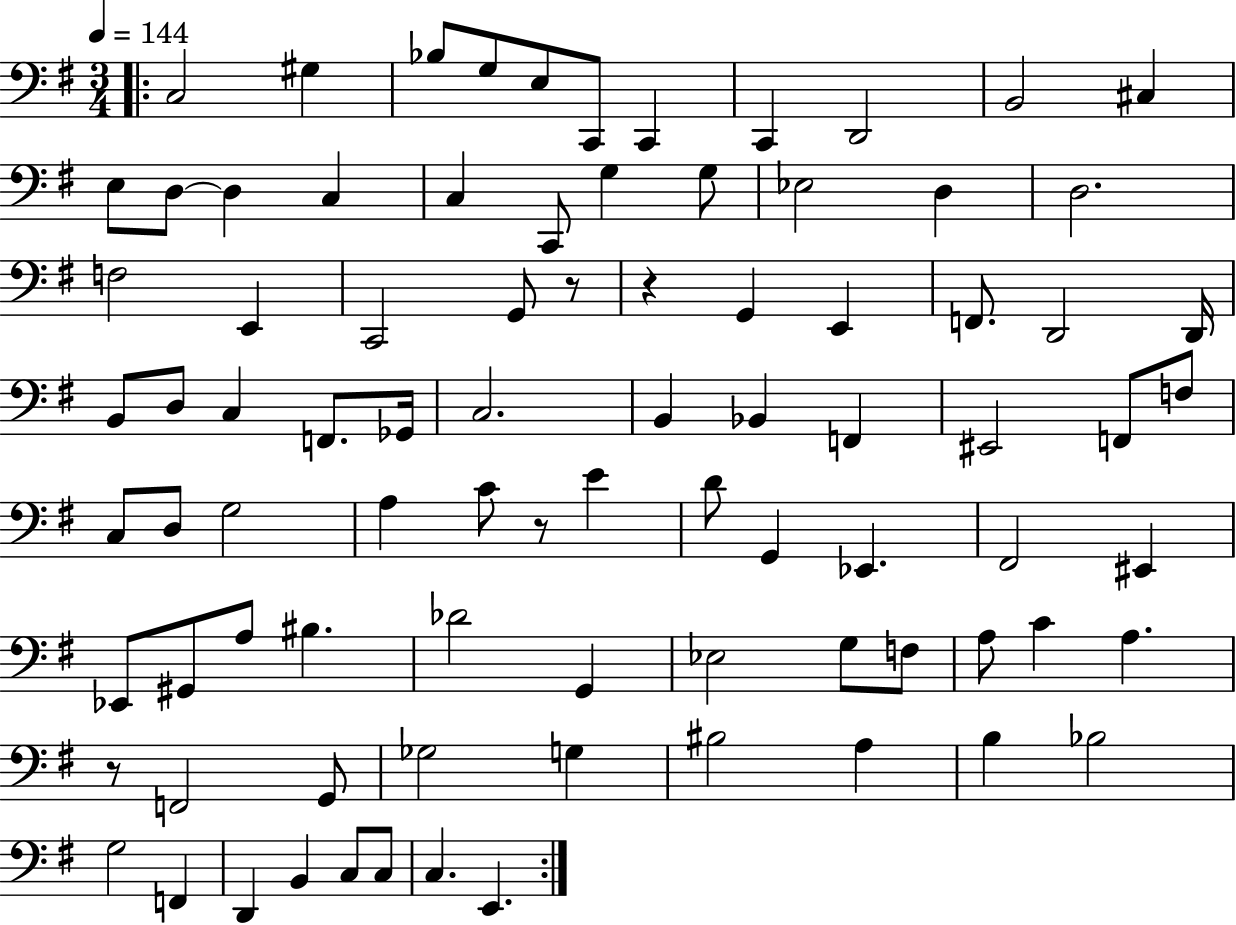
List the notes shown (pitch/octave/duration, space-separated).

C3/h G#3/q Bb3/e G3/e E3/e C2/e C2/q C2/q D2/h B2/h C#3/q E3/e D3/e D3/q C3/q C3/q C2/e G3/q G3/e Eb3/h D3/q D3/h. F3/h E2/q C2/h G2/e R/e R/q G2/q E2/q F2/e. D2/h D2/s B2/e D3/e C3/q F2/e. Gb2/s C3/h. B2/q Bb2/q F2/q E#2/h F2/e F3/e C3/e D3/e G3/h A3/q C4/e R/e E4/q D4/e G2/q Eb2/q. F#2/h E#2/q Eb2/e G#2/e A3/e B#3/q. Db4/h G2/q Eb3/h G3/e F3/e A3/e C4/q A3/q. R/e F2/h G2/e Gb3/h G3/q B#3/h A3/q B3/q Bb3/h G3/h F2/q D2/q B2/q C3/e C3/e C3/q. E2/q.